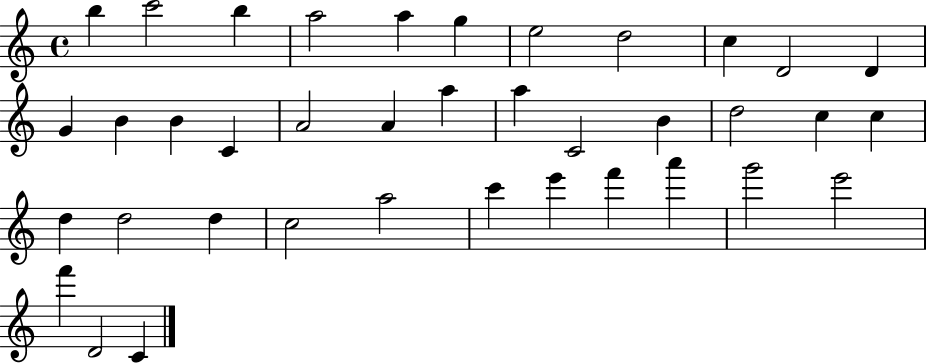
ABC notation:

X:1
T:
M:C
L:1/8
K:C
b2 c'4 b2 | a4 a2 g2 | e4 d4 | c2 D4 D2 |
G2 B2 B2 C2 | A4 A2 a2 | a2 C4 B2 | d4 c2 c2 |
d2 d4 d2 | c4 a4 | c'2 e'2 f'2 a'2 | g'4 e'4 |
f'2 D4 C2 |]